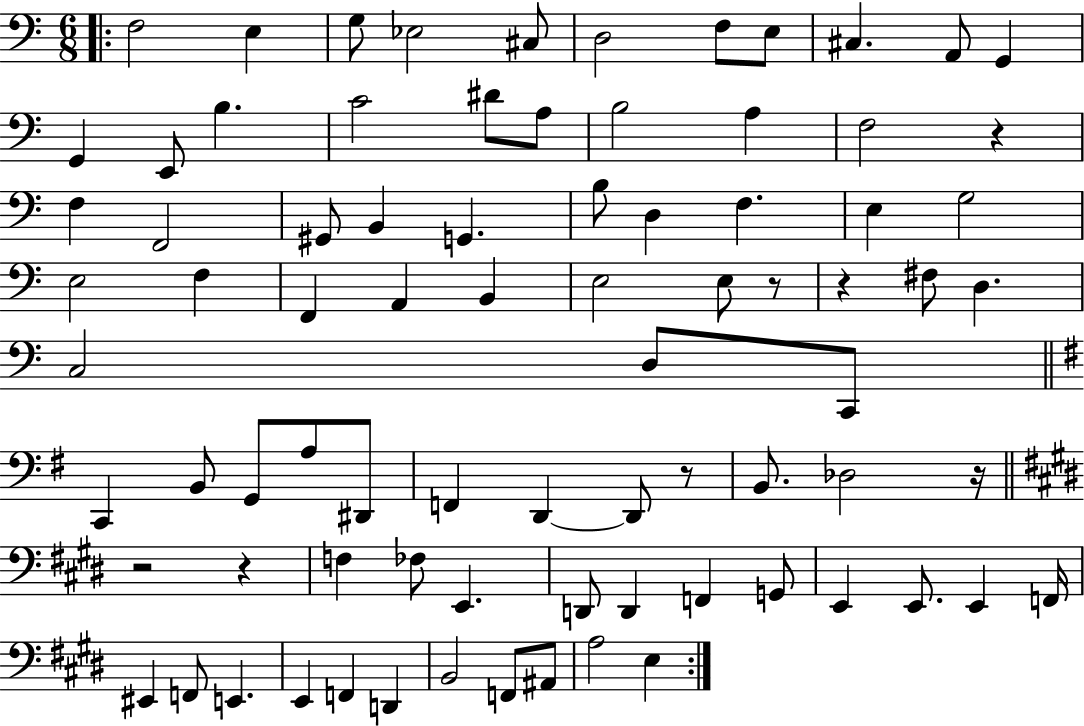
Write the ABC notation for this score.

X:1
T:
M:6/8
L:1/8
K:C clef=bass
|: F,4 E,2 | G, _E,4 ^C, | D,4 F, E, | ^C,3 A,, G,,2 |
G,,2 E,, B,3 | C4 ^D A, | B,4 A,2 | F,4 z2 |
F,2 F,,4 | ^G,, B,,2 =G,,3 | B, D,2 F,3 | E,2 G,4 |
E,4 F,2 | F,,2 A,,2 B,,2 | E,4 E, z | z2 ^F, D,3 |
C,4 D, C,, ||
K:G clef=bass
C,,2 B,, G,, A, ^D,, | =F,,2 D,,2- D,, z | B,,3/2 _D,4 z/2 ||
K:E clef=bass
z4 z2 | =F,2 _F, E,,3 | =D,, =D,,2 =F,,2 =G,, | E,,2 E,,3/2 E,,2 =F,,/2 |
^E,,2 =F,, =E,,3 | E,,2 =F,,2 =D,,2 | B,,4 =F,, ^A,, | A,4 E,2 :|